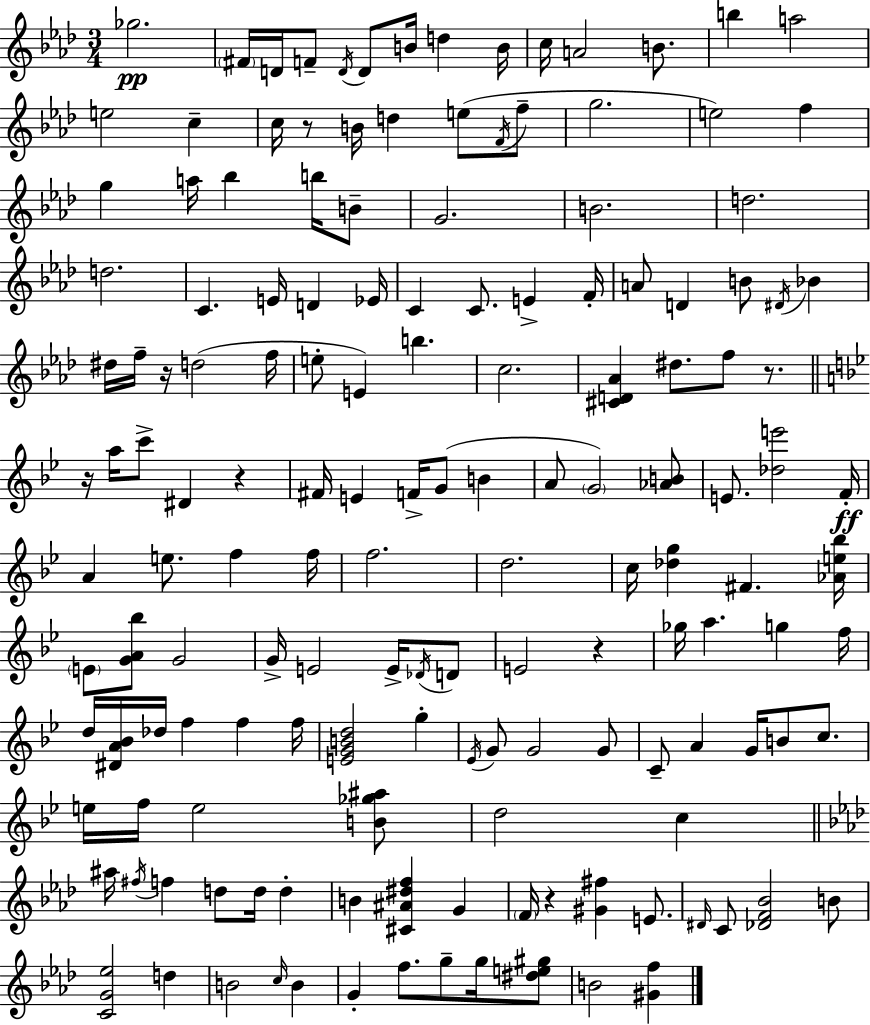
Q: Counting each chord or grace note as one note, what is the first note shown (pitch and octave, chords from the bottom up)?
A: Gb5